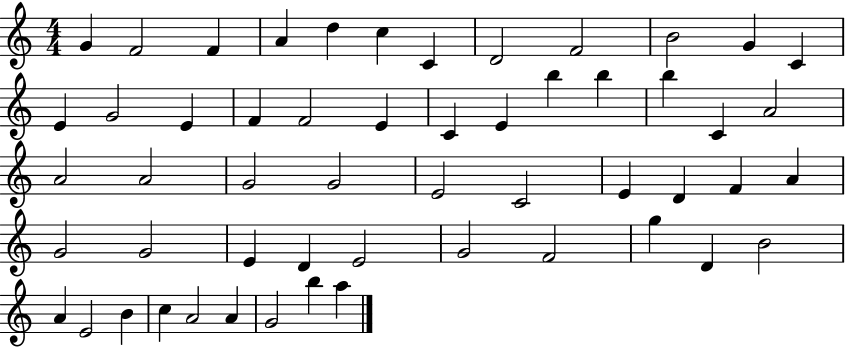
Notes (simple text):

G4/q F4/h F4/q A4/q D5/q C5/q C4/q D4/h F4/h B4/h G4/q C4/q E4/q G4/h E4/q F4/q F4/h E4/q C4/q E4/q B5/q B5/q B5/q C4/q A4/h A4/h A4/h G4/h G4/h E4/h C4/h E4/q D4/q F4/q A4/q G4/h G4/h E4/q D4/q E4/h G4/h F4/h G5/q D4/q B4/h A4/q E4/h B4/q C5/q A4/h A4/q G4/h B5/q A5/q